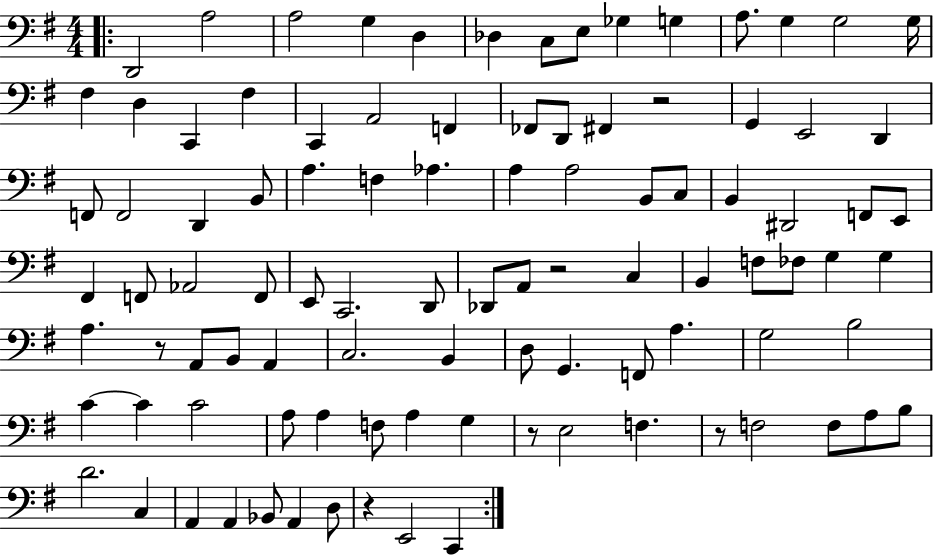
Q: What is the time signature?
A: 4/4